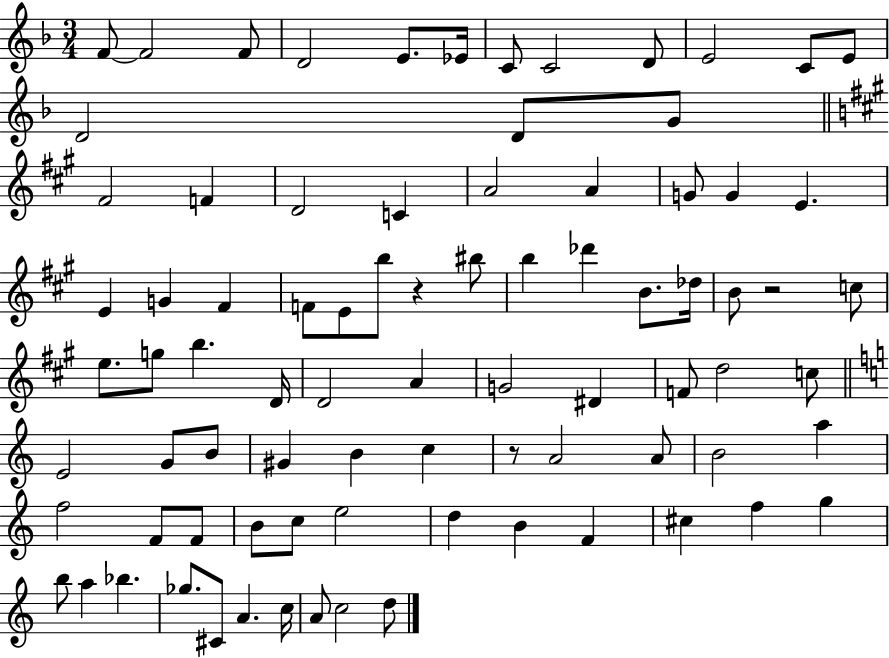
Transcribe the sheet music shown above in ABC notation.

X:1
T:
M:3/4
L:1/8
K:F
F- F4 F | D4 E3/2 _E/2 | C C4 D | E4 C E |
D4 D G ||
K:A
F4 =F2 | D4 =C2 | A4 A2 | =G =G2 E3 |
E2 =G2 F2 | =F E b z2 ^b | b2 _d'2 B3/2 _d/2 | B z4 =c |
e3/2 =g b3 D/2 | D4 A2 | =G4 ^D2 | =F d4 =c ||
K:Am
E4 G B | ^G2 B2 c2 | z A4 A | B4 a2 |
f4 F F | B c e4 | d2 B2 F2 | ^c2 f2 g2 |
b a2 _b3 | _g3/2 ^C A3 =c/2 | A c4 d |]